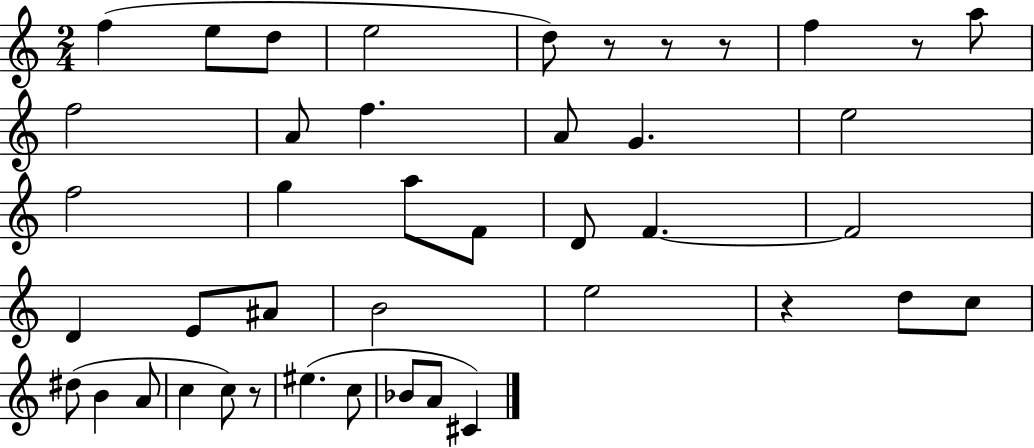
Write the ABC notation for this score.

X:1
T:
M:2/4
L:1/8
K:C
(f2 e d | e4 | d) z z z | f2 z a |
f4 | A f3 | A G3 | e4 |
f4 | g2 a F | D F3- | F4 |
D2 E ^A | B4 | e4 | z2 d c |
(^d B2 A | c2 c) z | (^e3 c | _B A ^C2) |]